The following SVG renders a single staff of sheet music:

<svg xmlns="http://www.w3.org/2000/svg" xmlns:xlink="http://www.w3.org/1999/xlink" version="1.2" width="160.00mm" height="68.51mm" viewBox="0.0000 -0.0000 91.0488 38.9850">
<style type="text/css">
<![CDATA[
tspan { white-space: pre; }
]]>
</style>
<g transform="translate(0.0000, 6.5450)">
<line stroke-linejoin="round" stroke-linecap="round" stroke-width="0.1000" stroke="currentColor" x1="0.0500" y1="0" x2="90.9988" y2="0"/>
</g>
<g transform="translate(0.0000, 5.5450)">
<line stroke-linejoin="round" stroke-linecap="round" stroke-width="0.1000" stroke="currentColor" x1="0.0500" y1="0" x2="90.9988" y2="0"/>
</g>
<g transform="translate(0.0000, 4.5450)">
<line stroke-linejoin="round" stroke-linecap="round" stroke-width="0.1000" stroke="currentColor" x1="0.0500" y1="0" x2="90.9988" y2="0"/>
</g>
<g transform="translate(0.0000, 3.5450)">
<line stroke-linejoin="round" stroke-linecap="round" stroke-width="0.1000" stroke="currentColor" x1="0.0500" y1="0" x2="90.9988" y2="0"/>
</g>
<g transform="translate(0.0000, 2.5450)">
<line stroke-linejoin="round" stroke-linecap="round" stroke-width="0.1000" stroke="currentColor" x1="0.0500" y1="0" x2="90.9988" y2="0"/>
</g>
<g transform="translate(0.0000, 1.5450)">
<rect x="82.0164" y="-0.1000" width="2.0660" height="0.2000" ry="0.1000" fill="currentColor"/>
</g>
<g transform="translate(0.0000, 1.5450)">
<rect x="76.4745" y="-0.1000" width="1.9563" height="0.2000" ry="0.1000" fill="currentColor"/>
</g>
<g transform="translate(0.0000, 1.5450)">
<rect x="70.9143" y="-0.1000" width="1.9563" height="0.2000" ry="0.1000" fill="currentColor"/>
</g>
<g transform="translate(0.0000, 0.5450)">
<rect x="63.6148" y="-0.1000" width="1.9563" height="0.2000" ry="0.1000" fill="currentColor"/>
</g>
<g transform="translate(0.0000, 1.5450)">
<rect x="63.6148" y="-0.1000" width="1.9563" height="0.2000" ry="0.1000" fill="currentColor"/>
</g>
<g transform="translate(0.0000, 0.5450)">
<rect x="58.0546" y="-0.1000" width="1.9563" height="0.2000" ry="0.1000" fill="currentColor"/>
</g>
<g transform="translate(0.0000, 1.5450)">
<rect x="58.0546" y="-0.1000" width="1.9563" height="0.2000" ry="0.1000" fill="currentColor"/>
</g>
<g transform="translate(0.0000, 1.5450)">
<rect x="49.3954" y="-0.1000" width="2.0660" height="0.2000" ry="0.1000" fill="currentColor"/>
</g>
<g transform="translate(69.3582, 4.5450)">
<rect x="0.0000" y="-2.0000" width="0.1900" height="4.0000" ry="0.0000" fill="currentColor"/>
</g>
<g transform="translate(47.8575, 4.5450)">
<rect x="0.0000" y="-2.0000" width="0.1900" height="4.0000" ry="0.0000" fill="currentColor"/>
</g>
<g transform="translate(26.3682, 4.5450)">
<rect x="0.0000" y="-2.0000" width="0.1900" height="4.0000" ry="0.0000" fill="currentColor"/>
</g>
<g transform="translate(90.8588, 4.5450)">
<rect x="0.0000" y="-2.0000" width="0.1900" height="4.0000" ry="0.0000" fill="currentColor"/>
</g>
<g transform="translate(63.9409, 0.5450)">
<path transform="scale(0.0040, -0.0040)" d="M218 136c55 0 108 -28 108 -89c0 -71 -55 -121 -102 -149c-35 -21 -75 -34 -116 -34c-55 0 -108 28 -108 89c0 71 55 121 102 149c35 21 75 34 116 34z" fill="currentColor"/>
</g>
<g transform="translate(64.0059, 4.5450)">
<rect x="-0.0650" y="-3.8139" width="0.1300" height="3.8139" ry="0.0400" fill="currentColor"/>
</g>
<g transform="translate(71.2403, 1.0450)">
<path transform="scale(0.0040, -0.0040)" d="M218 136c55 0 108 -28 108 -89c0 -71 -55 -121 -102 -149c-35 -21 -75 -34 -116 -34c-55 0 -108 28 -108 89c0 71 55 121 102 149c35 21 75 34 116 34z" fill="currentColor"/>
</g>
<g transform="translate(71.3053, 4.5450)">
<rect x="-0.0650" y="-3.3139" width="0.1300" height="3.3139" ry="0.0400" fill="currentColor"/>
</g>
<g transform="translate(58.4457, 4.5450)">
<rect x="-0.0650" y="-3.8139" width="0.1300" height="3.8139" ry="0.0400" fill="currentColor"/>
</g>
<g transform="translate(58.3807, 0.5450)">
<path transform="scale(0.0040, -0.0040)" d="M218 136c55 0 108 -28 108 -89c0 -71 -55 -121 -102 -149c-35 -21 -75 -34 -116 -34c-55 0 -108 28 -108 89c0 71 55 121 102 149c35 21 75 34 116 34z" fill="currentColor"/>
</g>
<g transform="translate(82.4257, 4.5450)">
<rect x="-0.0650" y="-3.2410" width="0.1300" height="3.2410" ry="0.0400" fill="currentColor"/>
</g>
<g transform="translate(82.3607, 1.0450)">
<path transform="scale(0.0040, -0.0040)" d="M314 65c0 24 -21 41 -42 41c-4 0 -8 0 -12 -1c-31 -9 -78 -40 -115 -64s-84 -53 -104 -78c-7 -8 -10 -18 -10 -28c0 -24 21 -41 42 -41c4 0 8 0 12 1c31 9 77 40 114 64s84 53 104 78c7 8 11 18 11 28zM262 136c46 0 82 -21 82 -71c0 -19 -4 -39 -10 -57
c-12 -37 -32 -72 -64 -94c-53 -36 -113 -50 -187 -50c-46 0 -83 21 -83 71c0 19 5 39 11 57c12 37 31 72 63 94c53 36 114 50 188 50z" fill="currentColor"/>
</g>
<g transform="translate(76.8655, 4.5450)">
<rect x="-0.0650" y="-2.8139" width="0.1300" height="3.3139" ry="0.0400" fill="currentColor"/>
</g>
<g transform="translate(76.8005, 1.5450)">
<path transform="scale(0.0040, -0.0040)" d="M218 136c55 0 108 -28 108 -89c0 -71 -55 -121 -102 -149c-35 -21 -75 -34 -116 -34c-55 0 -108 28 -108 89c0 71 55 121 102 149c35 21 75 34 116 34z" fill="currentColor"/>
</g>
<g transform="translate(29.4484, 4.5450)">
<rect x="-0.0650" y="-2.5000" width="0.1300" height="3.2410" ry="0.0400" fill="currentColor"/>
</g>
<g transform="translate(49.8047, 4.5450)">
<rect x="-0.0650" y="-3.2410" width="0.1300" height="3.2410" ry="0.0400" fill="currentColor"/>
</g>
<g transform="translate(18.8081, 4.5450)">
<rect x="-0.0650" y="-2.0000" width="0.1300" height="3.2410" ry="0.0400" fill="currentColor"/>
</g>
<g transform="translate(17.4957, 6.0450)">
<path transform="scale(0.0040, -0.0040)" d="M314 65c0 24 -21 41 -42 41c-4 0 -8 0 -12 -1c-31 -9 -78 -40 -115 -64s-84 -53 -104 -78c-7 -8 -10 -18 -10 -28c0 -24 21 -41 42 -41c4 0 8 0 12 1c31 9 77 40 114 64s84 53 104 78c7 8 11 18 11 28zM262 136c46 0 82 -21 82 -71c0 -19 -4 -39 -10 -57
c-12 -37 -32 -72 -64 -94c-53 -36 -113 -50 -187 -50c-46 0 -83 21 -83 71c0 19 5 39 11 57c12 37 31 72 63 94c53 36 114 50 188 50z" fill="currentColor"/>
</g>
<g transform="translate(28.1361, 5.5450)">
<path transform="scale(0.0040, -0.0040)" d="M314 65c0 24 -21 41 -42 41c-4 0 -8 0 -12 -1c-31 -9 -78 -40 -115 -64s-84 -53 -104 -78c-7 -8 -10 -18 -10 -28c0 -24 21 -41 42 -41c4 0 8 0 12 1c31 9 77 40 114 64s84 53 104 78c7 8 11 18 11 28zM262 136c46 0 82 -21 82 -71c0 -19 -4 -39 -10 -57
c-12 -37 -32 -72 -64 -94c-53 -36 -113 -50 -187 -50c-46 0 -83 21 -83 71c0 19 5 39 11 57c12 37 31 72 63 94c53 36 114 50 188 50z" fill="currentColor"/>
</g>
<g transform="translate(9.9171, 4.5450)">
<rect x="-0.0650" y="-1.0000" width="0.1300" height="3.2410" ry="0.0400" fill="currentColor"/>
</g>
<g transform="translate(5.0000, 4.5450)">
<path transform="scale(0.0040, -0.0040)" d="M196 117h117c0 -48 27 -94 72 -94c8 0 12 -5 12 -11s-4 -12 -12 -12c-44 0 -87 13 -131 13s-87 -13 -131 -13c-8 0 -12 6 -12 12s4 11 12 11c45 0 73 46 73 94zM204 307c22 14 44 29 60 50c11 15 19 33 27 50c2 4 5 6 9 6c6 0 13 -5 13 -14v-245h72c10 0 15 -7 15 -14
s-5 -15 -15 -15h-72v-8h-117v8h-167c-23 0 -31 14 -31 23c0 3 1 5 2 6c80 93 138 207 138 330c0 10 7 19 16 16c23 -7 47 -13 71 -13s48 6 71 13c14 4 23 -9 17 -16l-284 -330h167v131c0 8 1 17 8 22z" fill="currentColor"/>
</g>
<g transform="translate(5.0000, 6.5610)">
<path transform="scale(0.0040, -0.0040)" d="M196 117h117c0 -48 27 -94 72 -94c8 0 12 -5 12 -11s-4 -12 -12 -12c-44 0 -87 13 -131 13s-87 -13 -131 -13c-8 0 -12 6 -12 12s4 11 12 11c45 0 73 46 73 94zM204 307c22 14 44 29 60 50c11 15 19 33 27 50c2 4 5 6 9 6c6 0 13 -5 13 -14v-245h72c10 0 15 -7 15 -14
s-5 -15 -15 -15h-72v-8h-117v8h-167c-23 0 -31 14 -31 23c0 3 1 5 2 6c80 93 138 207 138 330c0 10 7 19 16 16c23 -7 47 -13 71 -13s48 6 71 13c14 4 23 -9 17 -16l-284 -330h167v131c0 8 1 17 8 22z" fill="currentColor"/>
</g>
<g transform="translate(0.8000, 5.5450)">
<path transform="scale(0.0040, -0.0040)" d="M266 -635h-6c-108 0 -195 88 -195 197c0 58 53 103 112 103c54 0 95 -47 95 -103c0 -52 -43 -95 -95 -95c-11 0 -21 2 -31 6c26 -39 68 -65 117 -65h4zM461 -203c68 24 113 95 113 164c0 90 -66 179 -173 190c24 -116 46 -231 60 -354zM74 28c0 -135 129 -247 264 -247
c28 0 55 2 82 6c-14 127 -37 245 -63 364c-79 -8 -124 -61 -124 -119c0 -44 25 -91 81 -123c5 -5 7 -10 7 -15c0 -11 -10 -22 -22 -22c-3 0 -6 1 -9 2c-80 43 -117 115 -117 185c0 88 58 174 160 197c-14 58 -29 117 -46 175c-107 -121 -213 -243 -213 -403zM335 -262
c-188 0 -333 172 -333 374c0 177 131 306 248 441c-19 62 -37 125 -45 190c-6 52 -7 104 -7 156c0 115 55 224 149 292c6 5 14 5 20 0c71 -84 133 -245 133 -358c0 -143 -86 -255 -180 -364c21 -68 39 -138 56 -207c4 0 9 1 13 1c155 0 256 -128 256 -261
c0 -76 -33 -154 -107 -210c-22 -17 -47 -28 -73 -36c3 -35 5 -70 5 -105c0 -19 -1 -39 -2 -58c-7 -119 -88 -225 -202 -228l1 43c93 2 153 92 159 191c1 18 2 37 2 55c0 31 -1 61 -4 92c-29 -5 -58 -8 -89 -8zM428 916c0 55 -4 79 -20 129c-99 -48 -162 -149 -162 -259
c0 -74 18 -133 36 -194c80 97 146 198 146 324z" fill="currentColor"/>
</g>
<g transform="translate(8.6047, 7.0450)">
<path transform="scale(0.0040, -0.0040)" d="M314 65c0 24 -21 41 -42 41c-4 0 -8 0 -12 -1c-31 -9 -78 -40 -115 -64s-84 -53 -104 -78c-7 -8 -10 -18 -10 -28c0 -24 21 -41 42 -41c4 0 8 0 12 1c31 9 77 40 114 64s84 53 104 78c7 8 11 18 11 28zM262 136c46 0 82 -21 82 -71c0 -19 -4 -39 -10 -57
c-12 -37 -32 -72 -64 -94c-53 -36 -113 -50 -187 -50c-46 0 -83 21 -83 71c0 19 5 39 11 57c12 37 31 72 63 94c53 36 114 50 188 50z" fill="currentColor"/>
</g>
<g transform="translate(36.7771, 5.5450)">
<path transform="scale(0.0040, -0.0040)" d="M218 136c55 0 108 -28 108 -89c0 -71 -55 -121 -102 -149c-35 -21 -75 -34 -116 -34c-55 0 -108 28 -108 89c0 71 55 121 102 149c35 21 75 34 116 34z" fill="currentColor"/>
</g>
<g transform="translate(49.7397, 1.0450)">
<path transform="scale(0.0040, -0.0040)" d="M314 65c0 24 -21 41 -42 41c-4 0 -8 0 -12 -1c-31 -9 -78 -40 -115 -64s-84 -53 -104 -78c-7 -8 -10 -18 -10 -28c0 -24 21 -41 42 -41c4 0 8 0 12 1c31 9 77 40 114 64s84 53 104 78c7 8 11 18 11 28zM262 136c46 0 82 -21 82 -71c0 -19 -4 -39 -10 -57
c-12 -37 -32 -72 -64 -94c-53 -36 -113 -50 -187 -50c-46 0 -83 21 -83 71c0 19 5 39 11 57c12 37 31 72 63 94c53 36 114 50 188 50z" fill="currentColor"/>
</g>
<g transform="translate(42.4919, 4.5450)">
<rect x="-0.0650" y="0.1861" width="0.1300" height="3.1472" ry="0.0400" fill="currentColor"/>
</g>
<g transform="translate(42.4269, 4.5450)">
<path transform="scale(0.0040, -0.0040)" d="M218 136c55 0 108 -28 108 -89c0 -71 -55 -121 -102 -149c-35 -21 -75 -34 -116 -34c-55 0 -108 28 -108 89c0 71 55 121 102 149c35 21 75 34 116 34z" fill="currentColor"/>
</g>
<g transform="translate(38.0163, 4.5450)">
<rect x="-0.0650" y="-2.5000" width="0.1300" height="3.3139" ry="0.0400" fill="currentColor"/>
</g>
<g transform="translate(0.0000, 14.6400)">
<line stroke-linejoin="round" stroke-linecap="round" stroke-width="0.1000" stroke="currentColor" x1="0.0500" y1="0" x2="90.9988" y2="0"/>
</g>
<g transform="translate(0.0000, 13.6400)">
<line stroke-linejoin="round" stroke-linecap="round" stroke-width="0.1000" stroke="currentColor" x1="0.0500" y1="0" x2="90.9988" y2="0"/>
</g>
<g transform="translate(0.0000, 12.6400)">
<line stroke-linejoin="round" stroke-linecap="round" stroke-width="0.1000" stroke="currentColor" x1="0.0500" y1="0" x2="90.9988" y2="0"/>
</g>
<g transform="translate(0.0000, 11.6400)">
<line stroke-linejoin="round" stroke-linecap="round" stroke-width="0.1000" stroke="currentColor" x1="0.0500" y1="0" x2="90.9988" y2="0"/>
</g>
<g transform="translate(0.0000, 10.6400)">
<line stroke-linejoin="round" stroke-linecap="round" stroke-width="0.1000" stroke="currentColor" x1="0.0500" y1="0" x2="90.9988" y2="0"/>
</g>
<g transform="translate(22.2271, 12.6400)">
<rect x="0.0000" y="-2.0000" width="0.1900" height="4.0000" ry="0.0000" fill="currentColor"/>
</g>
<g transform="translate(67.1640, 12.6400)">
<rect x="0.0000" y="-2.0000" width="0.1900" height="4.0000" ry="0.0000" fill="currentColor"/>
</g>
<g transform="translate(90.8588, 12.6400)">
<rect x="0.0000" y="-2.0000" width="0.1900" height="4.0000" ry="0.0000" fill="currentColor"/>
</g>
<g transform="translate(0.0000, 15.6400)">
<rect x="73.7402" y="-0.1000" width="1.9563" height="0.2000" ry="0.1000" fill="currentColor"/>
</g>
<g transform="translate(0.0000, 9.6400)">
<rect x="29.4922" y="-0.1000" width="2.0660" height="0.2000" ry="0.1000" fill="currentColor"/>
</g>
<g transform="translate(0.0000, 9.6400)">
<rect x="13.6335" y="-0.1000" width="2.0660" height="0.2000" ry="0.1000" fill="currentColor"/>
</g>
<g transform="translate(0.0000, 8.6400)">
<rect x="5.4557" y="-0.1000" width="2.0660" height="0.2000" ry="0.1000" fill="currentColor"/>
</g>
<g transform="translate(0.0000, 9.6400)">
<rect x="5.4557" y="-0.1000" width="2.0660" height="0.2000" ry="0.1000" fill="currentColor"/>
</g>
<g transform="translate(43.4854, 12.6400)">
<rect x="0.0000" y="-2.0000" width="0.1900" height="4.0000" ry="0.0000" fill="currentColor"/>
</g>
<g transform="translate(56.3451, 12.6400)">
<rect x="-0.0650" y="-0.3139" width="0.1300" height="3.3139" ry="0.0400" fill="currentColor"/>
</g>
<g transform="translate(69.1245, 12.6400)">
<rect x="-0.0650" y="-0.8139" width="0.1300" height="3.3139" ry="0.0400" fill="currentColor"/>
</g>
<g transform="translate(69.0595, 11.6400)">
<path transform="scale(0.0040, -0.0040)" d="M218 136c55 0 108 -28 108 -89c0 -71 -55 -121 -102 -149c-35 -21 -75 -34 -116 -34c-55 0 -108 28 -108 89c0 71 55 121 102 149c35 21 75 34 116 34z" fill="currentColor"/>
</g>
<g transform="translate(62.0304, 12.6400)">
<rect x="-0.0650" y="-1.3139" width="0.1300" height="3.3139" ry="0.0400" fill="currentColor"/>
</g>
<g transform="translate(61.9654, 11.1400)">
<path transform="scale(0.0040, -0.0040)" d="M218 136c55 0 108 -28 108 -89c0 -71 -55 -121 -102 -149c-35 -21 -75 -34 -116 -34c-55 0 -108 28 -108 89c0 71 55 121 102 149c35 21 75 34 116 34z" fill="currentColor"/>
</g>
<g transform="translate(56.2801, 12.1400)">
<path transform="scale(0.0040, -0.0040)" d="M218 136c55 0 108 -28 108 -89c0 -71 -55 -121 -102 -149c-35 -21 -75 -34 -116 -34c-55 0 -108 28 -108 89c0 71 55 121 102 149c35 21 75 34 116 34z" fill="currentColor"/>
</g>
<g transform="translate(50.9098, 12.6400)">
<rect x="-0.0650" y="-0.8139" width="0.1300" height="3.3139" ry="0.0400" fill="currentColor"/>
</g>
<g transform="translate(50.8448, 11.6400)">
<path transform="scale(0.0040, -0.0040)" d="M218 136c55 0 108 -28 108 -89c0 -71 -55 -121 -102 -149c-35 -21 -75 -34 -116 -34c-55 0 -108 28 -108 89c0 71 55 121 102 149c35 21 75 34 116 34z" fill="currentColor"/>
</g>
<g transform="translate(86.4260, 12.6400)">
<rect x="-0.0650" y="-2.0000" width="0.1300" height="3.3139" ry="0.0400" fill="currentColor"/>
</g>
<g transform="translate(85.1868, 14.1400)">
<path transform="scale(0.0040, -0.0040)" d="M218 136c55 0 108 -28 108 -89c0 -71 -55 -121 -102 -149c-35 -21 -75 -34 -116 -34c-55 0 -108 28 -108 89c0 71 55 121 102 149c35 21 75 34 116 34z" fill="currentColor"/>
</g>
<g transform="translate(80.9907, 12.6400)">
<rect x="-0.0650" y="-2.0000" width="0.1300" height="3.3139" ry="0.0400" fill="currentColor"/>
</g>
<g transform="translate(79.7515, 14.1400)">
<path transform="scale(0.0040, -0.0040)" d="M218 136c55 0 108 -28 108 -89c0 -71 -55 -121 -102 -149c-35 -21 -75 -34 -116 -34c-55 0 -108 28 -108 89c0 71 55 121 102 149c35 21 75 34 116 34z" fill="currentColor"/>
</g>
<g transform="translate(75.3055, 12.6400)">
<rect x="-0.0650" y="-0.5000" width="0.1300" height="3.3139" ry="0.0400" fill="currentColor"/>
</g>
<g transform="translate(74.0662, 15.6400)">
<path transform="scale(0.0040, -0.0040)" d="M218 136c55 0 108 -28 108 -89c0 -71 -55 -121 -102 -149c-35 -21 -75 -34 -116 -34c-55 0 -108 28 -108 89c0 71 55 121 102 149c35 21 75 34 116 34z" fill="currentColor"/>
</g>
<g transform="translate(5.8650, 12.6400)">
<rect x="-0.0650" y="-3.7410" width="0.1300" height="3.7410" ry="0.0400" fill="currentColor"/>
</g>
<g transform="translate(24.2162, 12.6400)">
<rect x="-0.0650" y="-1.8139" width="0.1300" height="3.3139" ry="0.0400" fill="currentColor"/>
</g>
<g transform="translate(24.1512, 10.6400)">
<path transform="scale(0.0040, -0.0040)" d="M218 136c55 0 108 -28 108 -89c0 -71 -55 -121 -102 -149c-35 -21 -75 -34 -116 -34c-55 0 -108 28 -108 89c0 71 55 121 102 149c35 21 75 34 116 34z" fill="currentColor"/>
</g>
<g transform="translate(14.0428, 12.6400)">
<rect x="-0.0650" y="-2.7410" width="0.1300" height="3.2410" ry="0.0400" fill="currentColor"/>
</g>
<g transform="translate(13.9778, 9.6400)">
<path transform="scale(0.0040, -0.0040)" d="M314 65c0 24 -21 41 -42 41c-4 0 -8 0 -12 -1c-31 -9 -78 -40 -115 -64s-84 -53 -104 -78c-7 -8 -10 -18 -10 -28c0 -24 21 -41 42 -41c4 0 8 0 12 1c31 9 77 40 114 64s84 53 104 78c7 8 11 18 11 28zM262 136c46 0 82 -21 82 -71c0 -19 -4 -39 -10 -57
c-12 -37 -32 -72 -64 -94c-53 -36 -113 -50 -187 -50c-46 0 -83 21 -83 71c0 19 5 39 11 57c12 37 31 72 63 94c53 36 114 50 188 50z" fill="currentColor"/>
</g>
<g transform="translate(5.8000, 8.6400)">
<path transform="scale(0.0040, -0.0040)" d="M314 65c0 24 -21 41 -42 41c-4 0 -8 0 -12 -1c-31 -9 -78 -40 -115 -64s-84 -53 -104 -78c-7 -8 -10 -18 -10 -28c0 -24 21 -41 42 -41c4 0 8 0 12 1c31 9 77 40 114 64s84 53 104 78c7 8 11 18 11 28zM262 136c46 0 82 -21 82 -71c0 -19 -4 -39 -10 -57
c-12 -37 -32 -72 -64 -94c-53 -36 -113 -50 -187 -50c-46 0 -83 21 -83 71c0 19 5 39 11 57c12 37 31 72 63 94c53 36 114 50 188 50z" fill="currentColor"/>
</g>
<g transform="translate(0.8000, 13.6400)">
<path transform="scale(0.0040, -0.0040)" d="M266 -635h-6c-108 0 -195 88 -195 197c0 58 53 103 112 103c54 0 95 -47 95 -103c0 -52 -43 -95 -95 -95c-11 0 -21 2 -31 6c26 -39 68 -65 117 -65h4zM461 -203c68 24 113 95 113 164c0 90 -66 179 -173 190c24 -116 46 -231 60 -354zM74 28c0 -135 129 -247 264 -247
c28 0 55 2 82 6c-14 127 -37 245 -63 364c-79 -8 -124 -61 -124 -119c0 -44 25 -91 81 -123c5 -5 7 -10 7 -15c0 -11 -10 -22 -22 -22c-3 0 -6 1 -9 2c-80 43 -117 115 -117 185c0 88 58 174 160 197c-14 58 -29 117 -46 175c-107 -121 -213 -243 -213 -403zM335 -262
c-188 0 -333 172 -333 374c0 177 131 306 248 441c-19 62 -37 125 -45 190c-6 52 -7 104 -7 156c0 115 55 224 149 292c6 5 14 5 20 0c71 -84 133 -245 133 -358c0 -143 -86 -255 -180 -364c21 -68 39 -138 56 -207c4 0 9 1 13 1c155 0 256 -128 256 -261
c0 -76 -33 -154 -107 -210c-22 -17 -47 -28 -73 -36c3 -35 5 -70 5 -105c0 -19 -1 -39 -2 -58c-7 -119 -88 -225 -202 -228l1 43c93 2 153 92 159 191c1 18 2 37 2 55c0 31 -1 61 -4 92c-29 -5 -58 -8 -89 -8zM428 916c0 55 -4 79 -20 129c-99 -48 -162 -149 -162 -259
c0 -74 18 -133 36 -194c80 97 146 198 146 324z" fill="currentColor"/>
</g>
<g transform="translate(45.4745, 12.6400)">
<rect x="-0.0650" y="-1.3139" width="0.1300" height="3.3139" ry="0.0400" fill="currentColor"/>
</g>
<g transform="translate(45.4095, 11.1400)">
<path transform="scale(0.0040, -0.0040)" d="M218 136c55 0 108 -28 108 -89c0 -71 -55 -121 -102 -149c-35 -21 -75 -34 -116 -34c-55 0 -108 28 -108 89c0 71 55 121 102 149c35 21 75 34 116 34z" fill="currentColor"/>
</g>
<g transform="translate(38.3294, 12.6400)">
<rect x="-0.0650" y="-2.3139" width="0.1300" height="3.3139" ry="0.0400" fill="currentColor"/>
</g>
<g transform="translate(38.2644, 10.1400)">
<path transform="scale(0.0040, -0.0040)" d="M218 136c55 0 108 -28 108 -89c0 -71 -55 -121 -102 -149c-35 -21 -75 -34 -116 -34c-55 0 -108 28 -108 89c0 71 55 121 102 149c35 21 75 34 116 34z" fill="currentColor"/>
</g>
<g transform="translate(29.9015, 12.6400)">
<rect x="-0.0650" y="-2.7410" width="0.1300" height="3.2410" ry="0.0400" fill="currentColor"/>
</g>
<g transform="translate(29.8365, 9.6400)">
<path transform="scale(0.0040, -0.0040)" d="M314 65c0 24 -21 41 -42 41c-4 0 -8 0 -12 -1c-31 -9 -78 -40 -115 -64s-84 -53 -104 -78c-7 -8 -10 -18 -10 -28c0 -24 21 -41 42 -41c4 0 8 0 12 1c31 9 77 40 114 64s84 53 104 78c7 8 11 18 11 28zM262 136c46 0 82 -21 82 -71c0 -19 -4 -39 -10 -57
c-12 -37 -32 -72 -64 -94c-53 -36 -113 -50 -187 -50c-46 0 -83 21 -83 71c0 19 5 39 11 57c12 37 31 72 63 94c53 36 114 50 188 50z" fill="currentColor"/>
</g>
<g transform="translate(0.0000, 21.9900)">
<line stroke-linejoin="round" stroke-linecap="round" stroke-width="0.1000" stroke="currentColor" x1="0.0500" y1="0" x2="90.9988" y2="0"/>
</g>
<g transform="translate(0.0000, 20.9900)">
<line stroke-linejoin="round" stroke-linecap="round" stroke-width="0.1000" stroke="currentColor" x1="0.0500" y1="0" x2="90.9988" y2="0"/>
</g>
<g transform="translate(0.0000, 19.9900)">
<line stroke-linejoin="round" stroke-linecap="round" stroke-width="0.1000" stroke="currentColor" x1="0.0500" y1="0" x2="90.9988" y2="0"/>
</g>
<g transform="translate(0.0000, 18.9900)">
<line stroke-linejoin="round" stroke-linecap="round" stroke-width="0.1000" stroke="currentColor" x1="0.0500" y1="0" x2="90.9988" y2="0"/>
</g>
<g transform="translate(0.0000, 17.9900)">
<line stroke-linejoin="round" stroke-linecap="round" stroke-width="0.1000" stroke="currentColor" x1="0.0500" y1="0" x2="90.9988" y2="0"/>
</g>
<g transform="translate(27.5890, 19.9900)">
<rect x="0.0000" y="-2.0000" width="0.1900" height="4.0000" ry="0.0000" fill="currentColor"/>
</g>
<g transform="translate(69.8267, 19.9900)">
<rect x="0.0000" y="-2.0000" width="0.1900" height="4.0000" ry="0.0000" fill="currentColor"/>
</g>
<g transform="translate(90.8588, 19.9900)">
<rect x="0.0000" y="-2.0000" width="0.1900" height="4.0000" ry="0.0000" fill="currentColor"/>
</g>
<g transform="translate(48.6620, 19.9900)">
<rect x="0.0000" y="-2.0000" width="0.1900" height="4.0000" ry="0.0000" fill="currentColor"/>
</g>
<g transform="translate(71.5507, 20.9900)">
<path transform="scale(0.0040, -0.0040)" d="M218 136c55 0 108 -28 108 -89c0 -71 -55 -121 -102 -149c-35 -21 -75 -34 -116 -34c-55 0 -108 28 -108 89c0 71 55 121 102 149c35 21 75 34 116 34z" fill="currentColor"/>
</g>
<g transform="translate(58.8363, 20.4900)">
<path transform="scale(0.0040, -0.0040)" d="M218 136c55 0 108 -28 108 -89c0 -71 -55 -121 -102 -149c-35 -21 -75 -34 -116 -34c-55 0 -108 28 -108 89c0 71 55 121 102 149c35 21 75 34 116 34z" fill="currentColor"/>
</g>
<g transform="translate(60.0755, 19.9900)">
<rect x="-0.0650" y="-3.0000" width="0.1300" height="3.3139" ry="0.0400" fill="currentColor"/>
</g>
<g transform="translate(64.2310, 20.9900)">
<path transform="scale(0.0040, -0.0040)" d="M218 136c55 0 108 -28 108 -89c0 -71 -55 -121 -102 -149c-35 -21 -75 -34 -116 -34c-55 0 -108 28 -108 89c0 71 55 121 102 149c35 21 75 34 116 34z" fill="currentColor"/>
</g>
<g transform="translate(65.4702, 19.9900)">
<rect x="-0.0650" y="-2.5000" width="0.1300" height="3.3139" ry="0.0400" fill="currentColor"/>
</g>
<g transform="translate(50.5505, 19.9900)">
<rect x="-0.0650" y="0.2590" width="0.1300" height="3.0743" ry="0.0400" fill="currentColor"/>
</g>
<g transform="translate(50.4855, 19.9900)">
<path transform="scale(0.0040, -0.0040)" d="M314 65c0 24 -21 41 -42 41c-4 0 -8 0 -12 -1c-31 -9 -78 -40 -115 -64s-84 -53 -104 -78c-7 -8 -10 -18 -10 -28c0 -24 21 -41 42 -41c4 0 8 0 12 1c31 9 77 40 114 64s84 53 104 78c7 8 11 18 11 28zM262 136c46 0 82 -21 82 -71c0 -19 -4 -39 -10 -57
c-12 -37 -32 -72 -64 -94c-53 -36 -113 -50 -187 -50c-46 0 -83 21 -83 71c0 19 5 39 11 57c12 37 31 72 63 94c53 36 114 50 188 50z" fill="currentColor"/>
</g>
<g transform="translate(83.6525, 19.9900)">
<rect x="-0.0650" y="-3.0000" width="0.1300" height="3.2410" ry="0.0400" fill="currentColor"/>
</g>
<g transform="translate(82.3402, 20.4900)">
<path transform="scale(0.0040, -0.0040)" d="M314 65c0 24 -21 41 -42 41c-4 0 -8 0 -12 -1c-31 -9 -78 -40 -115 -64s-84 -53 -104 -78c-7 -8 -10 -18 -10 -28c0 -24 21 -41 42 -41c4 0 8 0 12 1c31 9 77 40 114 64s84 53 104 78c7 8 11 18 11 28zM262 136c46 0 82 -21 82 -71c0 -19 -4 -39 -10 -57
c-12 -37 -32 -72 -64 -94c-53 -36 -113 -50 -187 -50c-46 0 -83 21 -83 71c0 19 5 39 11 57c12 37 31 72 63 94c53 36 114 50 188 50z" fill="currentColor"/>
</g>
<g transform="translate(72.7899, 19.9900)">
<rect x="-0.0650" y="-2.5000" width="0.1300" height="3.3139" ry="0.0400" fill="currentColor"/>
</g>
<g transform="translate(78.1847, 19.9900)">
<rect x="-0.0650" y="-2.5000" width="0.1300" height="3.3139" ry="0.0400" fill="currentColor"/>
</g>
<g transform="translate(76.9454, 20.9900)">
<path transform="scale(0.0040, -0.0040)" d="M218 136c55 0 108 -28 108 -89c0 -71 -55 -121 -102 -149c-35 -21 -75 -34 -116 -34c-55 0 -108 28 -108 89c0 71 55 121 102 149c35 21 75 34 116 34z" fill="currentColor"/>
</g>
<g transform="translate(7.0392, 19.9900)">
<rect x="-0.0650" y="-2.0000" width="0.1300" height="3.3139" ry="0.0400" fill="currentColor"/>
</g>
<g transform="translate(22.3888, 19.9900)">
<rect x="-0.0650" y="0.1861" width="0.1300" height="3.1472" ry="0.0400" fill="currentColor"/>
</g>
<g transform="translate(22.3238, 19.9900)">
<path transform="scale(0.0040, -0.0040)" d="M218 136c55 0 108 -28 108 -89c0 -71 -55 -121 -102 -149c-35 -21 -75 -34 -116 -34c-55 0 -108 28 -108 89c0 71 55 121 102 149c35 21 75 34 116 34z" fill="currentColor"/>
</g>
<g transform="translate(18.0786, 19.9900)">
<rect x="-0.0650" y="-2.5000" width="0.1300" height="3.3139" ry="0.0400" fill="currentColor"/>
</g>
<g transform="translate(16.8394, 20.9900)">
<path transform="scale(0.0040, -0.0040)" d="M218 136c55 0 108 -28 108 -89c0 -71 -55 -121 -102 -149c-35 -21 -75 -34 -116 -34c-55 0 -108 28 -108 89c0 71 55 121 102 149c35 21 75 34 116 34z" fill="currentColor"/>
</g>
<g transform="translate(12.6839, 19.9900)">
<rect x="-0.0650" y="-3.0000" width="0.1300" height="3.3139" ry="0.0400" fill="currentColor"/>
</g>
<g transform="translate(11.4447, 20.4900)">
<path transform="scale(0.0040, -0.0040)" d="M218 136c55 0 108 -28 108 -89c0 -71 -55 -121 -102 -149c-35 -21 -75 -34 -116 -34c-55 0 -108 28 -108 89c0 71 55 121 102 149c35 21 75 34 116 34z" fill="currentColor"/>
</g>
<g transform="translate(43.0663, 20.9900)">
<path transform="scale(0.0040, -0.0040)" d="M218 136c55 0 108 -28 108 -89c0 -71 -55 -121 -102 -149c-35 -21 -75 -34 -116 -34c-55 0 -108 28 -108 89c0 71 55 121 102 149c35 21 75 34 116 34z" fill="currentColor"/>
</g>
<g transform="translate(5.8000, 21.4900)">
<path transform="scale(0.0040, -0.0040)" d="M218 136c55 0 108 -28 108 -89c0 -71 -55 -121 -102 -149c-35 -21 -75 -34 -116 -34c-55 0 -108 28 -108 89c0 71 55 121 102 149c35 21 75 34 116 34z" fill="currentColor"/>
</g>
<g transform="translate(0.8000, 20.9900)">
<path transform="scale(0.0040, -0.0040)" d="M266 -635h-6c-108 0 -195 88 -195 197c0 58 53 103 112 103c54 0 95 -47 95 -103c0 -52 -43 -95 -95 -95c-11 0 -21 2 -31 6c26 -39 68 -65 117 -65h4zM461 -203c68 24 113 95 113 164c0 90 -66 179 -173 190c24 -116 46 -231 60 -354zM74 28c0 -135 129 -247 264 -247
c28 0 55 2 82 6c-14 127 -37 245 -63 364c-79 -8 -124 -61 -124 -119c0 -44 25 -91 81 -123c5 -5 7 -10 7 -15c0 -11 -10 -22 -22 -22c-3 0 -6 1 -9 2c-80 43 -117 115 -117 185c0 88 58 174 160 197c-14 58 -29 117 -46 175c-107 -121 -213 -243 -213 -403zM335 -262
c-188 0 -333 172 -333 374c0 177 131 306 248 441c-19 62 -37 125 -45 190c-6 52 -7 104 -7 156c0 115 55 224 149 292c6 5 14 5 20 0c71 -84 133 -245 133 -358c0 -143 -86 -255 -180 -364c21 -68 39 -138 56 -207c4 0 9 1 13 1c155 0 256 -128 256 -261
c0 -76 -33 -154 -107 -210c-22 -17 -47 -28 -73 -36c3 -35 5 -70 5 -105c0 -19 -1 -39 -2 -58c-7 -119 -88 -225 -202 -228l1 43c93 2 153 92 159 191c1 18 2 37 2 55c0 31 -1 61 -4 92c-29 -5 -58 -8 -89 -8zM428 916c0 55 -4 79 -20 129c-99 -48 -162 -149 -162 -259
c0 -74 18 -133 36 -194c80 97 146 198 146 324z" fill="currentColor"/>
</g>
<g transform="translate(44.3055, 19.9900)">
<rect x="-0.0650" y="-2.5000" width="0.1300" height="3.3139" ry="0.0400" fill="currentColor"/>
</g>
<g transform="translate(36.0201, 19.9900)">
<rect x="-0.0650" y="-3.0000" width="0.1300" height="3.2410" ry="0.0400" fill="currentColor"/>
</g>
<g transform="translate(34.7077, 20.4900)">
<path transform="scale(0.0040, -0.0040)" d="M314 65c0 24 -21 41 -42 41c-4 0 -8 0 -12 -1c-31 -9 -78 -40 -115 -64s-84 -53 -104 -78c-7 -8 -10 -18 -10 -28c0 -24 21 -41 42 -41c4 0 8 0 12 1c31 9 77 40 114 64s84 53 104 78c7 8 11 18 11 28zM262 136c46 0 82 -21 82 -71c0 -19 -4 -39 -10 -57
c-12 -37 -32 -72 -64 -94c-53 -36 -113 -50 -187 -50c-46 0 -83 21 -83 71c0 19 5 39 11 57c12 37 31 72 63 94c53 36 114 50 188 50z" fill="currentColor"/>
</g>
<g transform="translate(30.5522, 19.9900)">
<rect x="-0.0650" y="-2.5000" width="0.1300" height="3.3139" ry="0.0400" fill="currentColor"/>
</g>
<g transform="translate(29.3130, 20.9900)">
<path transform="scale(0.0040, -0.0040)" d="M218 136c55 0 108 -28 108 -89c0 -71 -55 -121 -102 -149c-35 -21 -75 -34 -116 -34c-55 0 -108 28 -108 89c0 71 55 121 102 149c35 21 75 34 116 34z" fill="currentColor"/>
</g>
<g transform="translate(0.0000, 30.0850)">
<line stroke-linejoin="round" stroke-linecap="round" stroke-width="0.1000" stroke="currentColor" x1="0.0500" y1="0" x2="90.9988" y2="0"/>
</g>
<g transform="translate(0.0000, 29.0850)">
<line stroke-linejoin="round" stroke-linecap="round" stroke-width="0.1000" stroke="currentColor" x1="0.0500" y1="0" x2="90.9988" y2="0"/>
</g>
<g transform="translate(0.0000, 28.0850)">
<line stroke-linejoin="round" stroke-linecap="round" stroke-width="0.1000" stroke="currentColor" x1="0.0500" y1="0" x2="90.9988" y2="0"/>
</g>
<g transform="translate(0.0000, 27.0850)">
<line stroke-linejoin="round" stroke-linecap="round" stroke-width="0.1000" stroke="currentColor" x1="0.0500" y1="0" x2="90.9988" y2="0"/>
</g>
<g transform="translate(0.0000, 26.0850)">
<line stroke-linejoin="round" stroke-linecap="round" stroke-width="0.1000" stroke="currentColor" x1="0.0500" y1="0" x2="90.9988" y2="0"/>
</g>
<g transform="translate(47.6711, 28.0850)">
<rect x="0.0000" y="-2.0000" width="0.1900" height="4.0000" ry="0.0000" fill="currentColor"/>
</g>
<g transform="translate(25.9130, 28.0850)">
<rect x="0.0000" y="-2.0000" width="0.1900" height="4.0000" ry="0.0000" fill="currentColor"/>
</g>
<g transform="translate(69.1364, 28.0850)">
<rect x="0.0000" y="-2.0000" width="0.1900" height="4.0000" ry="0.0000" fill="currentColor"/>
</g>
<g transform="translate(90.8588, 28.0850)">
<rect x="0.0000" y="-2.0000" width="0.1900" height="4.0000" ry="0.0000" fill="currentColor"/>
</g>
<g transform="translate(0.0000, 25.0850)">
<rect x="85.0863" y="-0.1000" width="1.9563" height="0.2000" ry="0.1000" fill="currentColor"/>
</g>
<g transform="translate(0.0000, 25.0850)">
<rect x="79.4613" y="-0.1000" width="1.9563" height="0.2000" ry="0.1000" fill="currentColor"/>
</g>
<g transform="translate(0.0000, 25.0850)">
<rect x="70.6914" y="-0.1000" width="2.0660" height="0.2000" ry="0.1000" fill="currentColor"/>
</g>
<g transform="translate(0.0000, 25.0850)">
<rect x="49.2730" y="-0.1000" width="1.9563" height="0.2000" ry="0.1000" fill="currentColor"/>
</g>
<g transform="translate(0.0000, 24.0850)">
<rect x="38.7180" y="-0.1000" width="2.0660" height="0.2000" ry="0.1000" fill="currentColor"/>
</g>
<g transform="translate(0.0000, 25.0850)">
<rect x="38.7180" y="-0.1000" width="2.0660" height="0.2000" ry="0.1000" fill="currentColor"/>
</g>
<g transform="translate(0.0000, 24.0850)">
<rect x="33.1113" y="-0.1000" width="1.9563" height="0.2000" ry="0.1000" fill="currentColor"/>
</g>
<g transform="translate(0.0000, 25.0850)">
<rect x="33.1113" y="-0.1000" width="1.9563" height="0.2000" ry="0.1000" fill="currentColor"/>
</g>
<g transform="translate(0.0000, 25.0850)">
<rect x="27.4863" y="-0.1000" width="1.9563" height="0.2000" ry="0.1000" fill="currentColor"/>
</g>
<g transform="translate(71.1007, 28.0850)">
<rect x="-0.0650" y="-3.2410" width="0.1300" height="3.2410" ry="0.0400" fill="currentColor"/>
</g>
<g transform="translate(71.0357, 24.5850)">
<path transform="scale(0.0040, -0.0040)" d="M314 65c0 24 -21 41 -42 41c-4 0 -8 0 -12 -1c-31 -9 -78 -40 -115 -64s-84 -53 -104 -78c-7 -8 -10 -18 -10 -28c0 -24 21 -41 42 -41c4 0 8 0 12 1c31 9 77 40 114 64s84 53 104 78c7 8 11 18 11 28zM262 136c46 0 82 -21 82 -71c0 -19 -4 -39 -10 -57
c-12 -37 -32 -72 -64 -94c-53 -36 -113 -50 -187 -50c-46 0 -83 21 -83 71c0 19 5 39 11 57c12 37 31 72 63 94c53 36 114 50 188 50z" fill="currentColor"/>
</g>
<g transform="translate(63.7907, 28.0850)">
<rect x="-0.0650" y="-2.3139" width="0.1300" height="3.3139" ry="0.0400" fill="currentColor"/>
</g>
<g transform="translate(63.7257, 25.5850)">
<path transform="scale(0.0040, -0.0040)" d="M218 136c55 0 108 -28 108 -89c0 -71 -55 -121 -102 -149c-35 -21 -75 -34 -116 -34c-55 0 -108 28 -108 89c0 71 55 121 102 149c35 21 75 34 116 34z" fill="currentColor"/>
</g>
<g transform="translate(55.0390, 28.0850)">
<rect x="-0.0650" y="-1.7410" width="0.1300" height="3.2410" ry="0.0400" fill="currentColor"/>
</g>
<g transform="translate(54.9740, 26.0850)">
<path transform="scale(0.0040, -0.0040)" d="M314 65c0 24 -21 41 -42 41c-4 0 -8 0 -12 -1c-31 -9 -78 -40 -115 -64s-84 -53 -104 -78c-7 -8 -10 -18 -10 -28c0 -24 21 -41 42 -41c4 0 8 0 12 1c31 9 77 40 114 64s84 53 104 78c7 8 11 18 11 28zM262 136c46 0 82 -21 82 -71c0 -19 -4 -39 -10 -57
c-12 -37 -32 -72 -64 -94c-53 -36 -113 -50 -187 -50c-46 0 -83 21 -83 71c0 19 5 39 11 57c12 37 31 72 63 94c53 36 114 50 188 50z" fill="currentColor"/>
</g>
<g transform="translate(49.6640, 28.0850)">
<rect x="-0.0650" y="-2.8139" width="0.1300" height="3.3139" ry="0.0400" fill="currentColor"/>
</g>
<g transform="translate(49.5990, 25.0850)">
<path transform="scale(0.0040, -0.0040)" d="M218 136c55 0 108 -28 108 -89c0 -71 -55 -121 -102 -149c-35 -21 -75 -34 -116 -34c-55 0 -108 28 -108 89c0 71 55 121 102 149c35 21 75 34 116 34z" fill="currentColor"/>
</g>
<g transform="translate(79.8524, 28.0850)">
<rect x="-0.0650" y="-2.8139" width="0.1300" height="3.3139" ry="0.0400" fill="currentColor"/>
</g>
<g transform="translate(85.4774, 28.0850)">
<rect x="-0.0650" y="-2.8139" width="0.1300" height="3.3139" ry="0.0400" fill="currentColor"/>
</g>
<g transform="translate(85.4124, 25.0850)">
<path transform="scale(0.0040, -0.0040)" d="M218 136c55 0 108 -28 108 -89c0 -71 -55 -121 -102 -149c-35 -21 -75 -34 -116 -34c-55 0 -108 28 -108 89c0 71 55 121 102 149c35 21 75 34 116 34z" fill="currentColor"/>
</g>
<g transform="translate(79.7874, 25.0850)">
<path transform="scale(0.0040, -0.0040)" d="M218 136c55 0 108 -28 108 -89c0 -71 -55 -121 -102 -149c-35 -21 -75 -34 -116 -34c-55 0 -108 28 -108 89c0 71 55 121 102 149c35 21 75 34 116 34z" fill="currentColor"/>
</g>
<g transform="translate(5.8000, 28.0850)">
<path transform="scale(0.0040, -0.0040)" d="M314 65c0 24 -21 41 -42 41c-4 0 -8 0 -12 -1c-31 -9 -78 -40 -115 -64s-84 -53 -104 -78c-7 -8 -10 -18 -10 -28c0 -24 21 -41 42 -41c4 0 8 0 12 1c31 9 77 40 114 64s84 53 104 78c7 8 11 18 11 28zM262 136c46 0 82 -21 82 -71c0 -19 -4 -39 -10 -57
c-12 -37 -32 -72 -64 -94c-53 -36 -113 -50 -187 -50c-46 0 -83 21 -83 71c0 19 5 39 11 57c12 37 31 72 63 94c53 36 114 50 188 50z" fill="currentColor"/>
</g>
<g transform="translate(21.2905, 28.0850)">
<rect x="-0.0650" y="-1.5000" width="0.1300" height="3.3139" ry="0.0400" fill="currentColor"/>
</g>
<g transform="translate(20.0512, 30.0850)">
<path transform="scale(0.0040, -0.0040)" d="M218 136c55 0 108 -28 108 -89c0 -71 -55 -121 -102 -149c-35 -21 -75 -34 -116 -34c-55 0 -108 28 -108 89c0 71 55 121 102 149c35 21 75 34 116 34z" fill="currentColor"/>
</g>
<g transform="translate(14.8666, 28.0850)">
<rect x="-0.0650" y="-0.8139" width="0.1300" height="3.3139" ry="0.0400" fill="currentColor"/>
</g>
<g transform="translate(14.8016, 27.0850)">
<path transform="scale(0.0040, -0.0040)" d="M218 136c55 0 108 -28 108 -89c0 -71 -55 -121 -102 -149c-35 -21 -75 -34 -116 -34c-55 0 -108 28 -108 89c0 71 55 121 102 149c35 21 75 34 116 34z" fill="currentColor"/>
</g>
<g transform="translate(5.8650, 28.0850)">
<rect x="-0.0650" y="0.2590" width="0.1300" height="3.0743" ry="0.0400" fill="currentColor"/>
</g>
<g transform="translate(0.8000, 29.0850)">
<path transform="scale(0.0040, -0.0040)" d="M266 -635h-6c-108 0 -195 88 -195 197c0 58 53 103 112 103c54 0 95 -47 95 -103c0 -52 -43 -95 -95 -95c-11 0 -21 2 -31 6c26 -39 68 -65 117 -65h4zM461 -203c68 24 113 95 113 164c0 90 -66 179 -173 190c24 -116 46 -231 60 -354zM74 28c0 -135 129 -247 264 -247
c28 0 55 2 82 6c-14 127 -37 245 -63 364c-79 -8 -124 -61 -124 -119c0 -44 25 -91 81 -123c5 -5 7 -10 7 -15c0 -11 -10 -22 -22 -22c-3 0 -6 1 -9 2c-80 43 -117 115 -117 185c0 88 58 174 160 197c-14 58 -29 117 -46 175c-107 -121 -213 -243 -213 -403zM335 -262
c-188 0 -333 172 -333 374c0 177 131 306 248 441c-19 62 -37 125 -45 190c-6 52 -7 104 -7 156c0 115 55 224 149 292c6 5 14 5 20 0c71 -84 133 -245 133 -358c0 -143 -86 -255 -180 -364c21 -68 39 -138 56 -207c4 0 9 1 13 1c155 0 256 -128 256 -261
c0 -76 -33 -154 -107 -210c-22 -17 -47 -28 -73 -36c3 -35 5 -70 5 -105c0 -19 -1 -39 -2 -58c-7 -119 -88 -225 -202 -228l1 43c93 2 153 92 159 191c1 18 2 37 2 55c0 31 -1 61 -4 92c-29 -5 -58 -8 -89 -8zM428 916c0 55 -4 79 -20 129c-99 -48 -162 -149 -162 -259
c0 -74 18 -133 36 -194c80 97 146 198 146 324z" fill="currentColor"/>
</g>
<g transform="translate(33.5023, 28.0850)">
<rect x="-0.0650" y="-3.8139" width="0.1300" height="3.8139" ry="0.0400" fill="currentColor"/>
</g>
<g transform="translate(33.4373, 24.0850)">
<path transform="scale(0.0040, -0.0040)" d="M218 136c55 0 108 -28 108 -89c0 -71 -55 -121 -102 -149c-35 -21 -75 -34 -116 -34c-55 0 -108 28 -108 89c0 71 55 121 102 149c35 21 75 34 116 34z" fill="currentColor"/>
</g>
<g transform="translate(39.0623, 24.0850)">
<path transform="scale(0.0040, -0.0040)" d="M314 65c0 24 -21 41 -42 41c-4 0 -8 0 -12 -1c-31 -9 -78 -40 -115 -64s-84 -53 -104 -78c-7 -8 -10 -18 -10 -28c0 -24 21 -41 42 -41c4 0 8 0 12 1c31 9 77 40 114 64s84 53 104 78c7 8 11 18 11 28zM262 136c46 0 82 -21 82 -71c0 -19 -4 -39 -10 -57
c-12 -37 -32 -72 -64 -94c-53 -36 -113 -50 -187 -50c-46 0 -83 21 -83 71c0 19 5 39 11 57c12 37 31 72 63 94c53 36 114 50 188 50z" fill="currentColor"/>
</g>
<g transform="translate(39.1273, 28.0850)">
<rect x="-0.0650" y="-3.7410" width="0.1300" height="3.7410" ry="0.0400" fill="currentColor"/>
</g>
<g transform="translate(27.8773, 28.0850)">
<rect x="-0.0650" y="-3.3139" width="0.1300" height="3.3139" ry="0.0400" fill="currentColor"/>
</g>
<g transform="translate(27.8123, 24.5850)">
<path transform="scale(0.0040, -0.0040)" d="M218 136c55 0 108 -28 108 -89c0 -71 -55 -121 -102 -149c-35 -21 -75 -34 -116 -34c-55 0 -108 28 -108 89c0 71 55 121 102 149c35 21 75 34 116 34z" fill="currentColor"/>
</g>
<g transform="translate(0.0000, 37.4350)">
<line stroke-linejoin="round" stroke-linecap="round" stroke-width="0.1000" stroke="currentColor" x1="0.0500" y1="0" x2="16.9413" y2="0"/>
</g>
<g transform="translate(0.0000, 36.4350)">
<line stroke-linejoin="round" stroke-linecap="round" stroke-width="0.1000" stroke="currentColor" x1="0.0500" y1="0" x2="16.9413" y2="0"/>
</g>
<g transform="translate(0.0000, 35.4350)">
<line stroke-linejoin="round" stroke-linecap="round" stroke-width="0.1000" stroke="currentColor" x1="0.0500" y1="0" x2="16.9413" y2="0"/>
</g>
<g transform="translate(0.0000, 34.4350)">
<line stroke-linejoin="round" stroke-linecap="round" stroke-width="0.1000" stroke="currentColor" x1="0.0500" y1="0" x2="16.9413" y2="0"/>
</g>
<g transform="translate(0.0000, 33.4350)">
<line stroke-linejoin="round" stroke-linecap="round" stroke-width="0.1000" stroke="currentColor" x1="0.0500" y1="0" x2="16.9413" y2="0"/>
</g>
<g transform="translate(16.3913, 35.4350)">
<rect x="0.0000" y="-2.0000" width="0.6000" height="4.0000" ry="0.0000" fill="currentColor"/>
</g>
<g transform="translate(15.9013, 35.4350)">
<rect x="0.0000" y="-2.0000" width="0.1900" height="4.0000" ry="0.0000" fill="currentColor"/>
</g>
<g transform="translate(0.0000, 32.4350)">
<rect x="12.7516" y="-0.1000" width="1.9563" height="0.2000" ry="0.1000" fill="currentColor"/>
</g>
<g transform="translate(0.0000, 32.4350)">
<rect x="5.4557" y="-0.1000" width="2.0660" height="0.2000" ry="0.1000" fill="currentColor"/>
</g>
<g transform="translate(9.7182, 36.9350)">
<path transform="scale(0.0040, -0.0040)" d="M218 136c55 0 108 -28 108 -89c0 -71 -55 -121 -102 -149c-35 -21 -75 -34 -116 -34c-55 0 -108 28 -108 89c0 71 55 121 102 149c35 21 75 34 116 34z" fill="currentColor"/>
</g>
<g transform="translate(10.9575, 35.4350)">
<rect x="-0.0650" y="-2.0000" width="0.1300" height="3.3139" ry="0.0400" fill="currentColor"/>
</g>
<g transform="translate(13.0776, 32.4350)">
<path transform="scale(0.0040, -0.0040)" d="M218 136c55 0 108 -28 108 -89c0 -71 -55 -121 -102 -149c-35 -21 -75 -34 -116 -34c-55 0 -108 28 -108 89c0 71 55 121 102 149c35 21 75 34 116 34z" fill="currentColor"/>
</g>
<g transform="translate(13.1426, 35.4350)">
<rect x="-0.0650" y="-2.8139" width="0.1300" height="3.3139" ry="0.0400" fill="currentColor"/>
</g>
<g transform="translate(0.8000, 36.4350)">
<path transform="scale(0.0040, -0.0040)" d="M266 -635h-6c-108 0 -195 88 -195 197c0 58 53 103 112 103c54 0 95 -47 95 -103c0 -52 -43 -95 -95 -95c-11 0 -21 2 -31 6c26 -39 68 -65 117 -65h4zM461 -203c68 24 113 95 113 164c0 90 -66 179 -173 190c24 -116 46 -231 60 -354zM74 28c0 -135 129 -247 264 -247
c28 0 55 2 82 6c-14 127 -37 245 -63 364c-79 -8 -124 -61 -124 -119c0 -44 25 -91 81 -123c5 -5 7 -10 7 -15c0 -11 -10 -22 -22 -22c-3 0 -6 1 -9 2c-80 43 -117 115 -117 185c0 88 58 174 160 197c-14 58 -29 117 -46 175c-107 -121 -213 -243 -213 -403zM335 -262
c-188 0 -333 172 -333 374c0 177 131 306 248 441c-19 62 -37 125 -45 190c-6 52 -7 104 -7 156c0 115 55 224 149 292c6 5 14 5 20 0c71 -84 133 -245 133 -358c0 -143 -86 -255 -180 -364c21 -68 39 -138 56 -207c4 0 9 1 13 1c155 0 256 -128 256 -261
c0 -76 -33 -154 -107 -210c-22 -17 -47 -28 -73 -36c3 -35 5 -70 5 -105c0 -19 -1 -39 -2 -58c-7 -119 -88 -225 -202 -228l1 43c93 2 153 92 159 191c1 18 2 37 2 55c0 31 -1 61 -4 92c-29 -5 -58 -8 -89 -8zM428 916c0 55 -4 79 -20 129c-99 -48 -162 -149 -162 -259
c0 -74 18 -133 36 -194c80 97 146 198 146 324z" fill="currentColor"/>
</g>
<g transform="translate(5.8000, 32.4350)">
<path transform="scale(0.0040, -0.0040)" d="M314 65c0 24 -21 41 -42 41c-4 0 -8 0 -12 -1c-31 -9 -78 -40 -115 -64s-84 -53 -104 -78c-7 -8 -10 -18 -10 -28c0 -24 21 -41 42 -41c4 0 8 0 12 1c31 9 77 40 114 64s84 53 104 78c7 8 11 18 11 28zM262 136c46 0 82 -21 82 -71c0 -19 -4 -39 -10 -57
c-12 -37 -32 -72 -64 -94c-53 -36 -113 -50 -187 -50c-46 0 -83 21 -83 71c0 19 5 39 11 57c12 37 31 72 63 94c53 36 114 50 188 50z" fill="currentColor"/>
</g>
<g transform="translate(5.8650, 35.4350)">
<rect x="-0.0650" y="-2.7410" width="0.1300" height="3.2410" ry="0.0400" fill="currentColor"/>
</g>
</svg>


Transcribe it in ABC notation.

X:1
T:
M:4/4
L:1/8
K:C
D4 F4 | G4 G2 B2 | b4 c'2 c'2 | b2 a2 b4 |
c'4 a4 | f2 a4 g2 | e2 d2 c2 e2 | d2 C2 F2 F2 |
F2 A2 G2 B2 | G2 A4 G2 | B4 A2 G2 | G2 G2 A4 |
B4 d2 E2 | b2 c'2 c'4 | a2 f4 g2 | b4 a2 a2 |
a4 F2 a2 |]